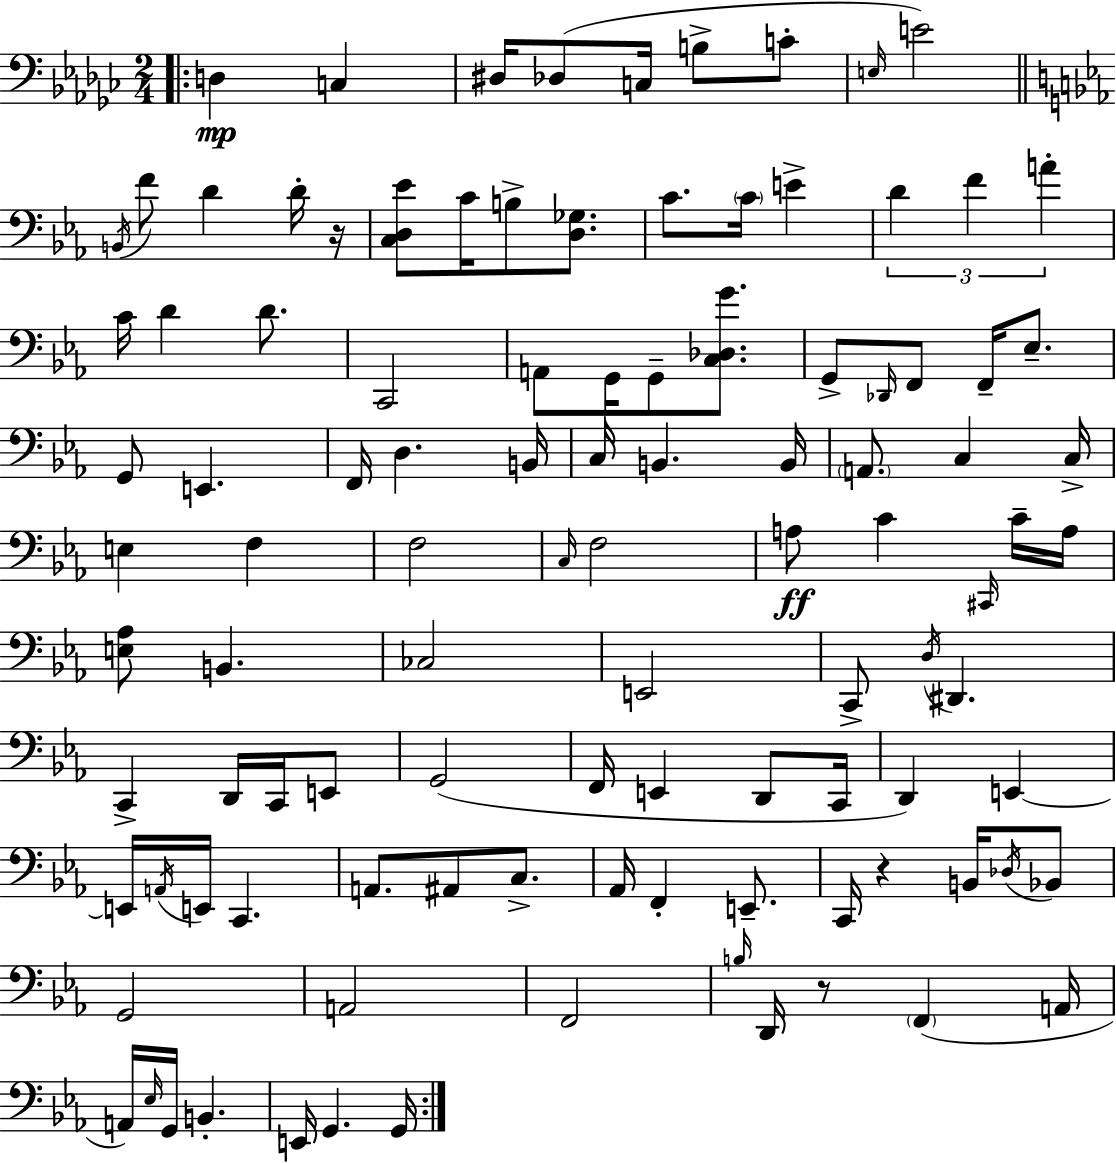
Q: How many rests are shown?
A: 3